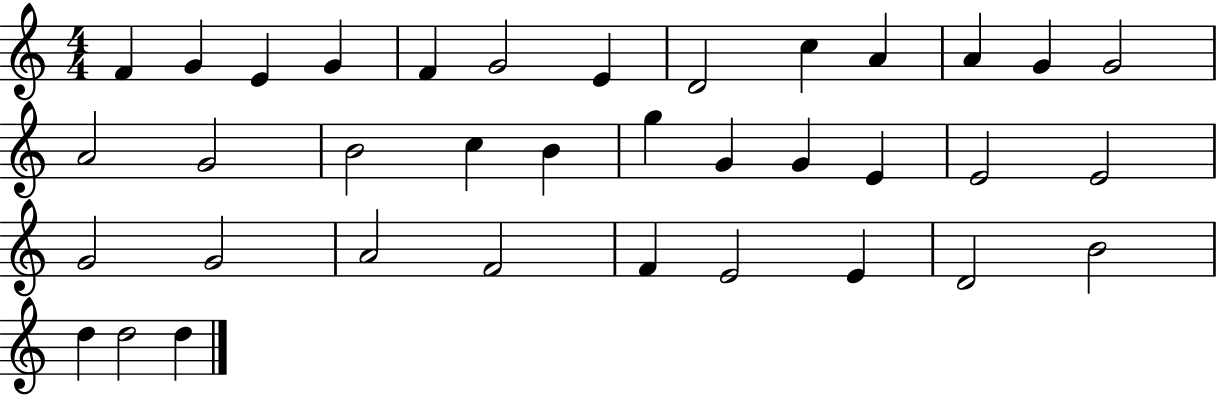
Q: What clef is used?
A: treble